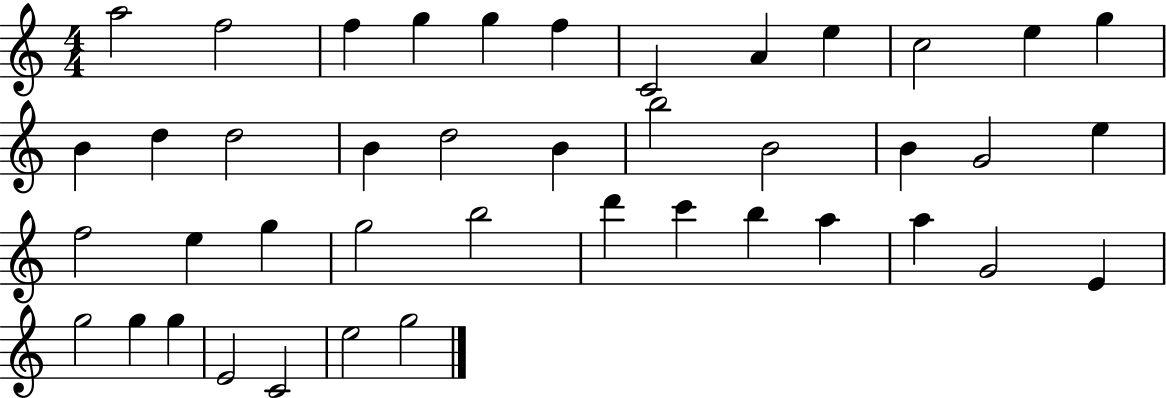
{
  \clef treble
  \numericTimeSignature
  \time 4/4
  \key c \major
  a''2 f''2 | f''4 g''4 g''4 f''4 | c'2 a'4 e''4 | c''2 e''4 g''4 | \break b'4 d''4 d''2 | b'4 d''2 b'4 | b''2 b'2 | b'4 g'2 e''4 | \break f''2 e''4 g''4 | g''2 b''2 | d'''4 c'''4 b''4 a''4 | a''4 g'2 e'4 | \break g''2 g''4 g''4 | e'2 c'2 | e''2 g''2 | \bar "|."
}